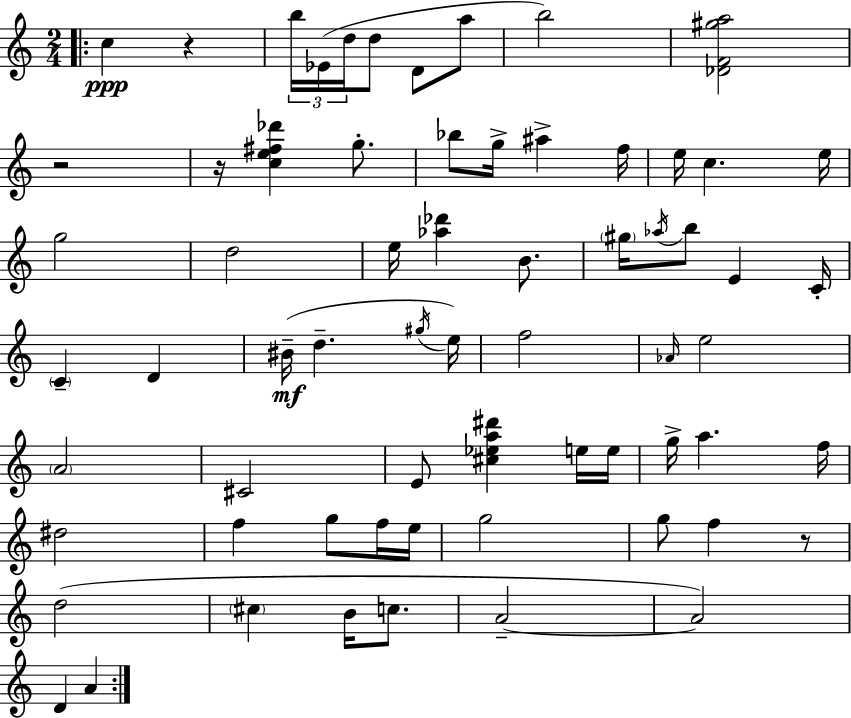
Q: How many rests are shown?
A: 4